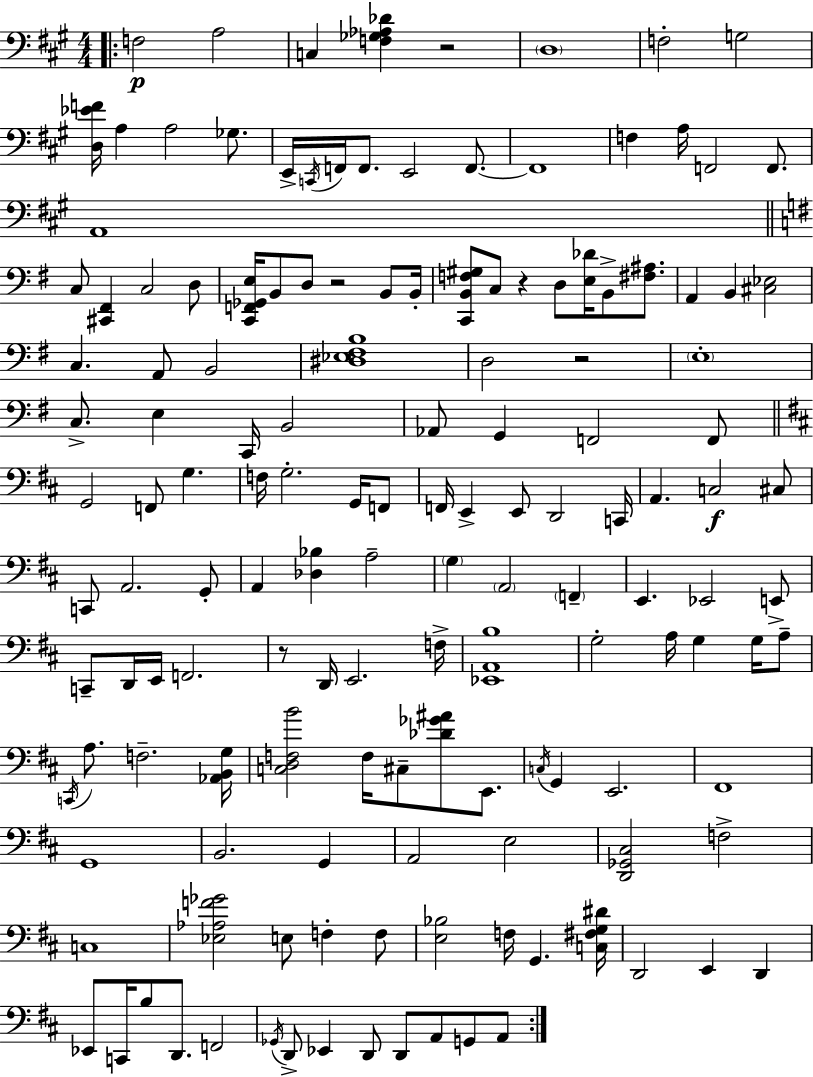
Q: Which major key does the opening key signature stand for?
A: A major